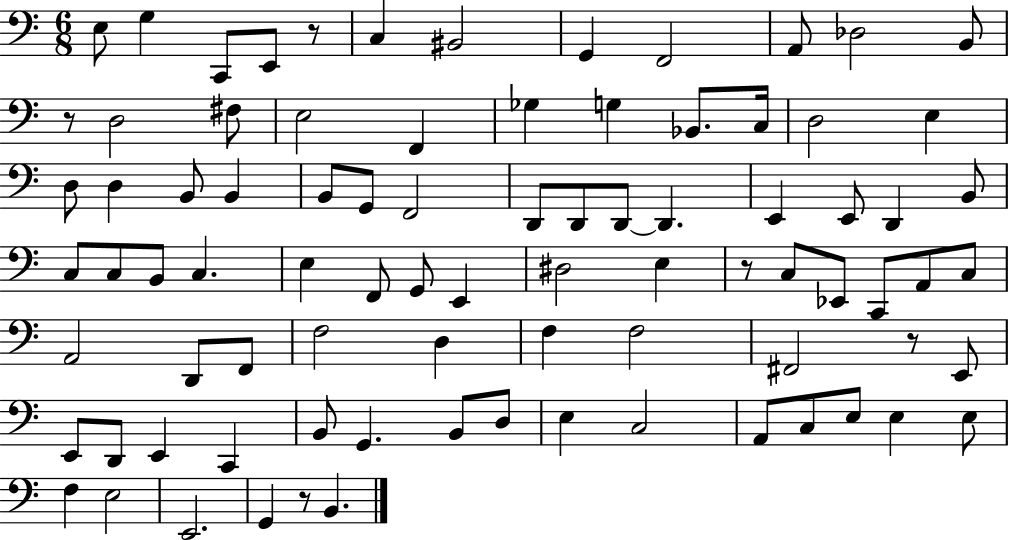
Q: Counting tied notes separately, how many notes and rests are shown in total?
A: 85